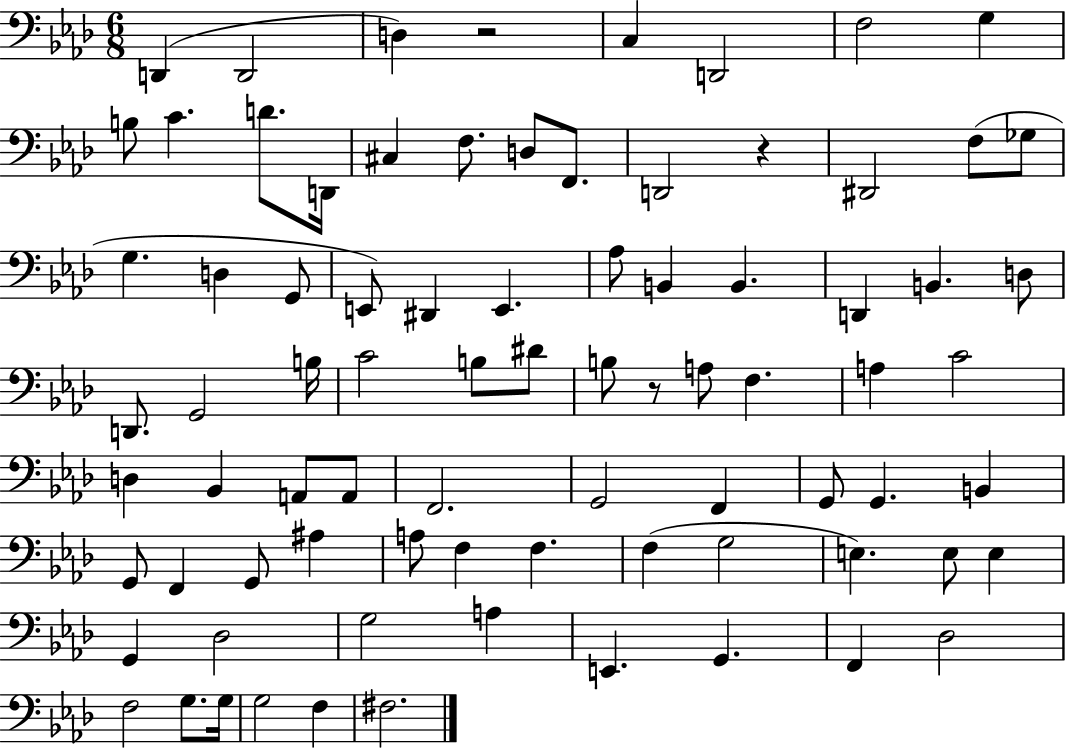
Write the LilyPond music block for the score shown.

{
  \clef bass
  \numericTimeSignature
  \time 6/8
  \key aes \major
  d,4( d,2 | d4) r2 | c4 d,2 | f2 g4 | \break b8 c'4. d'8. d,16 | cis4 f8. d8 f,8. | d,2 r4 | dis,2 f8( ges8 | \break g4. d4 g,8 | e,8) dis,4 e,4. | aes8 b,4 b,4. | d,4 b,4. d8 | \break d,8. g,2 b16 | c'2 b8 dis'8 | b8 r8 a8 f4. | a4 c'2 | \break d4 bes,4 a,8 a,8 | f,2. | g,2 f,4 | g,8 g,4. b,4 | \break g,8 f,4 g,8 ais4 | a8 f4 f4. | f4( g2 | e4.) e8 e4 | \break g,4 des2 | g2 a4 | e,4. g,4. | f,4 des2 | \break f2 g8. g16 | g2 f4 | fis2. | \bar "|."
}